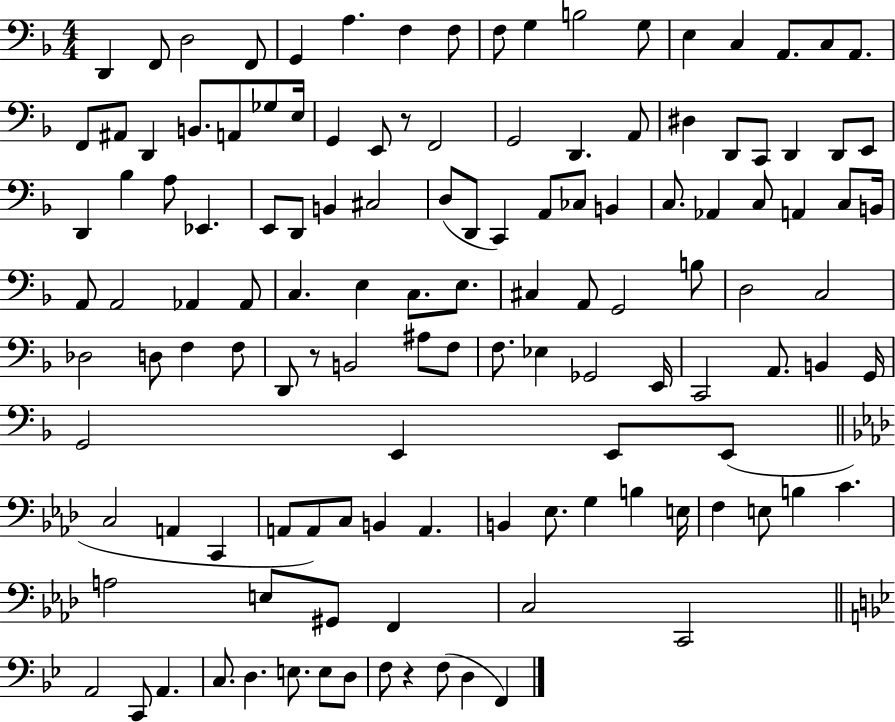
{
  \clef bass
  \numericTimeSignature
  \time 4/4
  \key f \major
  d,4 f,8 d2 f,8 | g,4 a4. f4 f8 | f8 g4 b2 g8 | e4 c4 a,8. c8 a,8. | \break f,8 ais,8 d,4 b,8. a,8 ges8 e16 | g,4 e,8 r8 f,2 | g,2 d,4. a,8 | dis4 d,8 c,8 d,4 d,8 e,8 | \break d,4 bes4 a8 ees,4. | e,8 d,8 b,4 cis2 | d8( d,8 c,4) a,8 ces8 b,4 | c8. aes,4 c8 a,4 c8 b,16 | \break a,8 a,2 aes,4 aes,8 | c4. e4 c8. e8. | cis4 a,8 g,2 b8 | d2 c2 | \break des2 d8 f4 f8 | d,8 r8 b,2 ais8 f8 | f8. ees4 ges,2 e,16 | c,2 a,8. b,4 g,16 | \break g,2 e,4 e,8 e,8( | \bar "||" \break \key aes \major c2 a,4 c,4 | a,8 a,8) c8 b,4 a,4. | b,4 ees8. g4 b4 e16 | f4 e8 b4 c'4. | \break a2 e8 gis,8 f,4 | c2 c,2 | \bar "||" \break \key bes \major a,2 c,8 a,4. | c8. d4. e8. e8 d8 | f8 r4 f8( d4 f,4) | \bar "|."
}